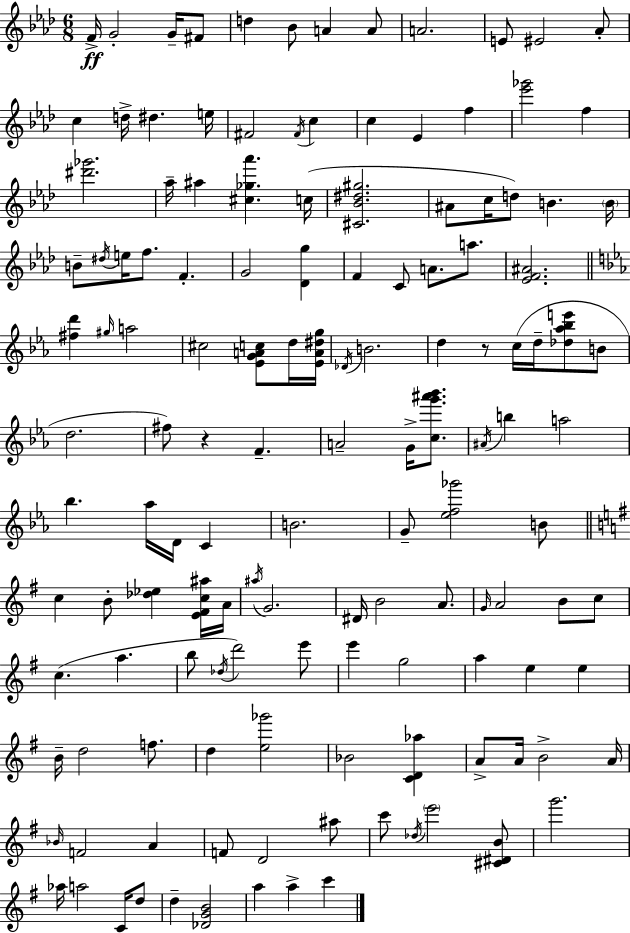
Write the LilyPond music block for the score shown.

{
  \clef treble
  \numericTimeSignature
  \time 6/8
  \key f \minor
  f'16->\ff g'2-. g'16-- fis'8 | d''4 bes'8 a'4 a'8 | a'2. | e'8 eis'2 aes'8-. | \break c''4 d''16-> dis''4. e''16 | fis'2 \acciaccatura { fis'16 } c''4 | c''4 ees'4 f''4 | <ees''' ges'''>2 f''4 | \break <dis''' ges'''>2. | aes''16-- ais''4 <cis'' ges'' aes'''>4. c''16( | <cis' bes' dis'' gis''>2. | ais'8 c''16 d''8) b'4. \parenthesize b'16 | \break b'8-- \acciaccatura { dis''16 } e''16 f''8. f'4.-. | g'2 <des' g''>4 | f'4 c'8 a'8. a''8. | <ees' f' ais'>2. | \break \bar "||" \break \key c \minor <fis'' d'''>4 \grace { gis''16 } a''2 | cis''2 <ees' g' a' c''>8 d''16 <ees' a' dis'' g''>16 | \acciaccatura { des'16 } b'2. | d''4 r8 c''16( d''16-- <des'' aes'' bes'' e'''>8 b'8 | \break d''2. | fis''8) r4 f'4.-- | a'2-- g'16-> <c'' g''' ais''' bes'''>8. | \acciaccatura { ais'16 } b''4 a''2 | \break bes''4. aes''16 d'16 c'4 | b'2. | g'8-- <ees'' f'' ges'''>2 b'8 | \bar "||" \break \key g \major c''4 b'8-. <des'' ees''>4 <e' fis' c'' ais''>16 a'16 | \acciaccatura { ais''16 } g'2. | dis'16 b'2 a'8. | \grace { g'16 } a'2 b'8 c''8 | \break c''4.( a''4. | b''8 \acciaccatura { des''16 }) d'''2 e'''8 | e'''4 g''2 | a''4 e''4 e''4 | \break b'16-- d''2 f''8. | d''4 <e'' ges'''>2 | bes'2 <c' d' aes''>4 | a'8-> a'16 b'2-> a'16 | \break \grace { bes'16 } f'2 a'4 | f'8 d'2 ais''8 | c'''8 \acciaccatura { des''16 } \parenthesize e'''2 <cis' dis' b'>8 | g'''2. | \break aes''16 a''2 c'16 d''8 | d''4-- <des' g' b'>2 | a''4 a''4-> c'''4 | \bar "|."
}